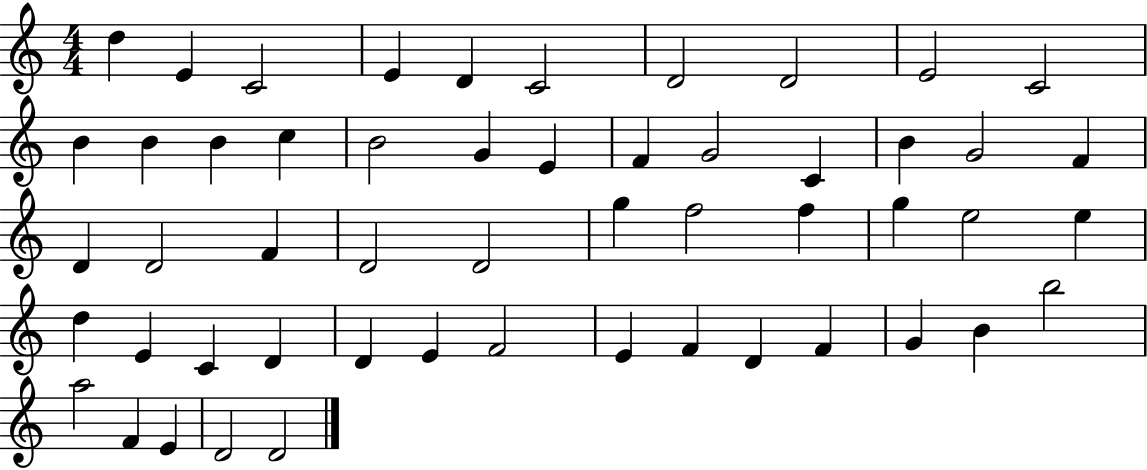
{
  \clef treble
  \numericTimeSignature
  \time 4/4
  \key c \major
  d''4 e'4 c'2 | e'4 d'4 c'2 | d'2 d'2 | e'2 c'2 | \break b'4 b'4 b'4 c''4 | b'2 g'4 e'4 | f'4 g'2 c'4 | b'4 g'2 f'4 | \break d'4 d'2 f'4 | d'2 d'2 | g''4 f''2 f''4 | g''4 e''2 e''4 | \break d''4 e'4 c'4 d'4 | d'4 e'4 f'2 | e'4 f'4 d'4 f'4 | g'4 b'4 b''2 | \break a''2 f'4 e'4 | d'2 d'2 | \bar "|."
}